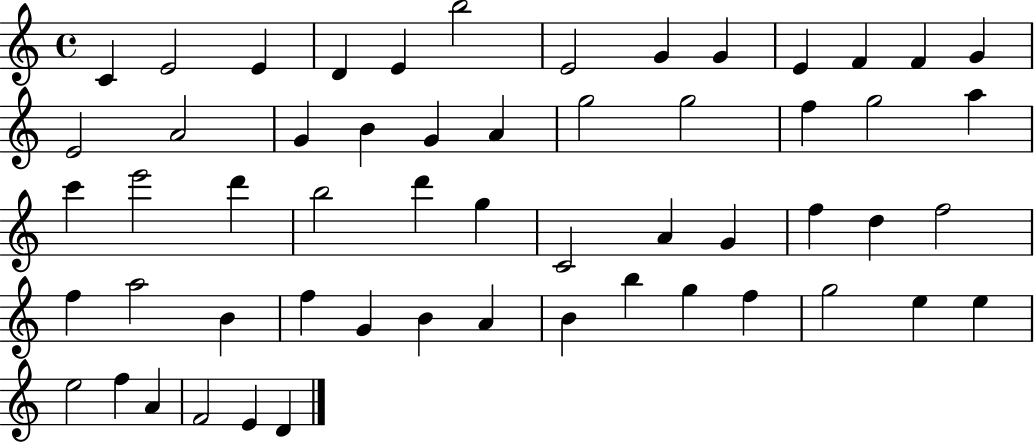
{
  \clef treble
  \time 4/4
  \defaultTimeSignature
  \key c \major
  c'4 e'2 e'4 | d'4 e'4 b''2 | e'2 g'4 g'4 | e'4 f'4 f'4 g'4 | \break e'2 a'2 | g'4 b'4 g'4 a'4 | g''2 g''2 | f''4 g''2 a''4 | \break c'''4 e'''2 d'''4 | b''2 d'''4 g''4 | c'2 a'4 g'4 | f''4 d''4 f''2 | \break f''4 a''2 b'4 | f''4 g'4 b'4 a'4 | b'4 b''4 g''4 f''4 | g''2 e''4 e''4 | \break e''2 f''4 a'4 | f'2 e'4 d'4 | \bar "|."
}